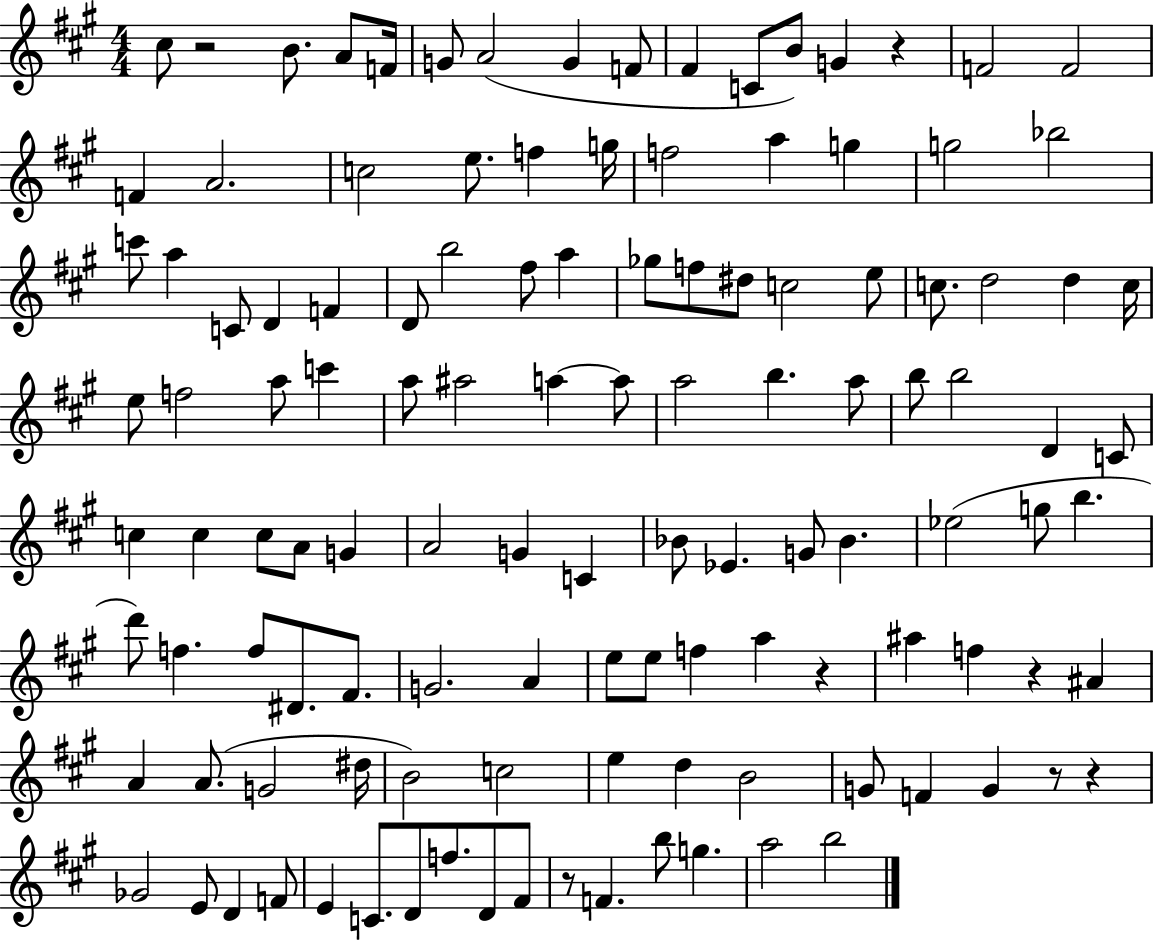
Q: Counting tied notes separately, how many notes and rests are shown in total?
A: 121